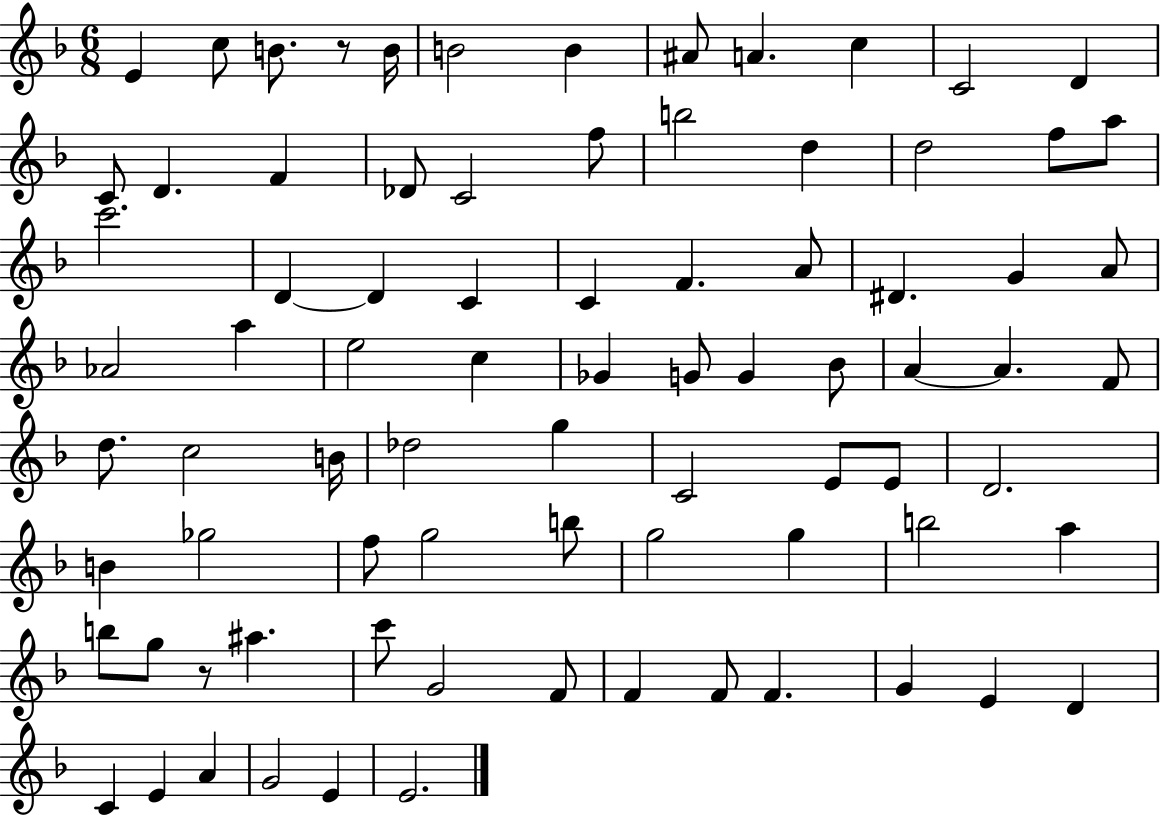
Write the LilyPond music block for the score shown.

{
  \clef treble
  \numericTimeSignature
  \time 6/8
  \key f \major
  e'4 c''8 b'8. r8 b'16 | b'2 b'4 | ais'8 a'4. c''4 | c'2 d'4 | \break c'8 d'4. f'4 | des'8 c'2 f''8 | b''2 d''4 | d''2 f''8 a''8 | \break c'''2. | d'4~ d'4 c'4 | c'4 f'4. a'8 | dis'4. g'4 a'8 | \break aes'2 a''4 | e''2 c''4 | ges'4 g'8 g'4 bes'8 | a'4~ a'4. f'8 | \break d''8. c''2 b'16 | des''2 g''4 | c'2 e'8 e'8 | d'2. | \break b'4 ges''2 | f''8 g''2 b''8 | g''2 g''4 | b''2 a''4 | \break b''8 g''8 r8 ais''4. | c'''8 g'2 f'8 | f'4 f'8 f'4. | g'4 e'4 d'4 | \break c'4 e'4 a'4 | g'2 e'4 | e'2. | \bar "|."
}